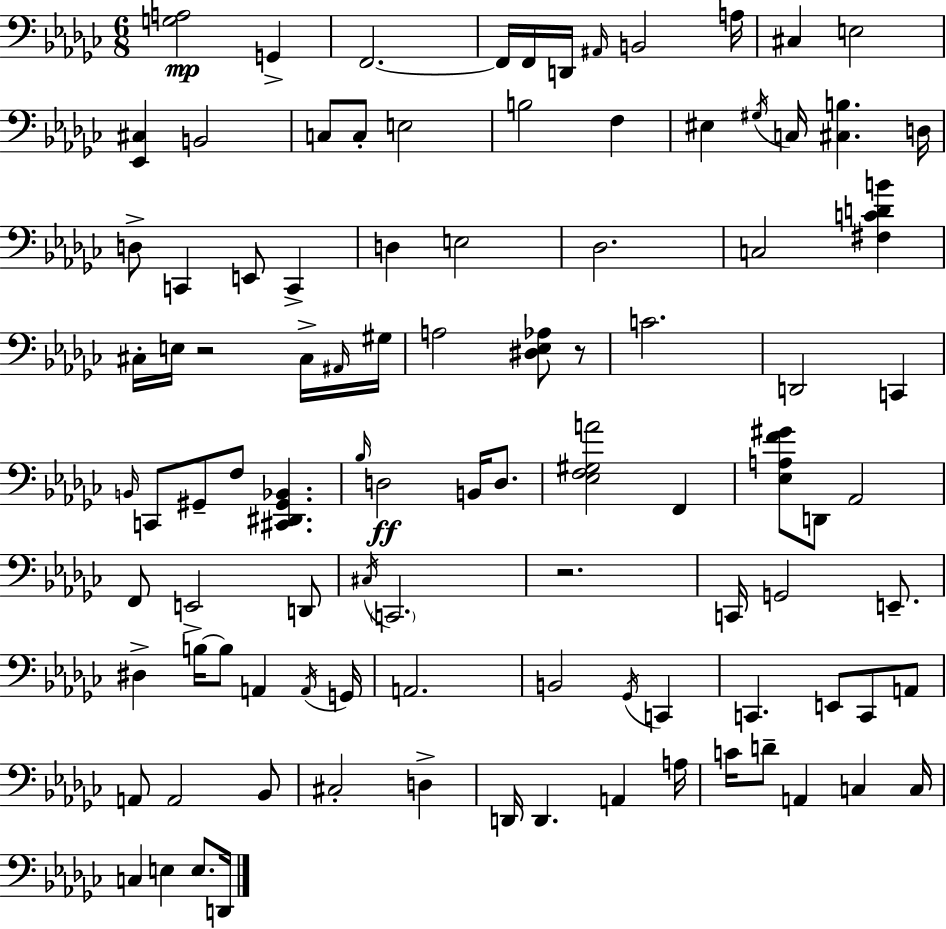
[G3,A3]/h G2/q F2/h. F2/s F2/s D2/s {A#2/s} B2/h A3/s C#3/q E3/h [Eb2,C#3]/q B2/h C3/e C3/e E3/h B3/h F3/q E#3/q {G#3/s} C3/s [C#3,B3]/q. D3/s D3/e C2/q E2/e C2/q D3/q E3/h Db3/h. C3/h [F#3,C4,D4,B4]/q C#3/s E3/s R/h C#3/s {A#2/s} G#3/s A3/h [D#3,Eb3,Ab3]/e R/e C4/h. D2/h C2/q {B2/s} C2/e G#2/e F3/e [C#2,D#2,G#2,Bb2]/q. {Bb3/s} D3/h B2/s D3/e. [Eb3,F3,G#3,A4]/h F2/q [Eb3,A3,F4,G#4]/e D2/e Ab2/h F2/e E2/h D2/e {C#3/s} C2/h. R/h. C2/s G2/h E2/e. D#3/q B3/s B3/e A2/q {A2/s} G2/s A2/h. B2/h {Gb2/s} C2/q C2/q. E2/e C2/e A2/e A2/e A2/h Bb2/e C#3/h D3/q D2/s D2/q. A2/q A3/s C4/s D4/e A2/q C3/q C3/s C3/q E3/q E3/e. D2/s